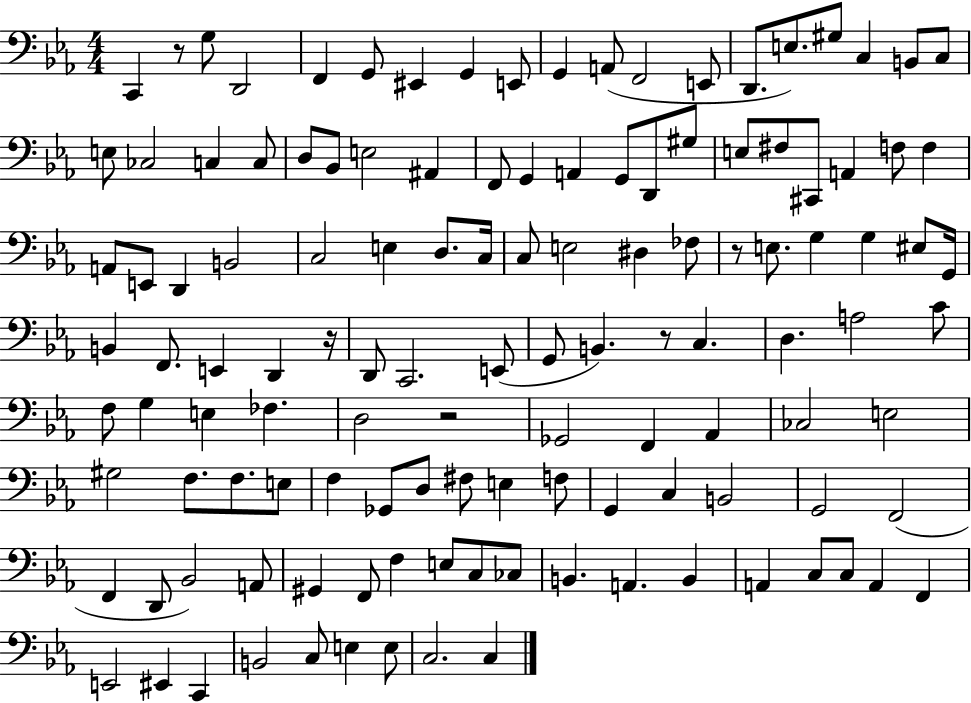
X:1
T:
M:4/4
L:1/8
K:Eb clef=bass
C,,2 z G, D,,4 | F,,2 G,, ^E,,2 G,,2 =E,, | G,,2 (=A,, F,,4 =E,, | D,,3/2 =E,3/2) ^G, C,2 =B,, C, |
=E, _C,4 =C,2 =C, | D, B,, =E,4 ^A,,2 | F,, G,,2 =A,,2 G,, D,, ^G, | =E, ^F, ^C,, =A,,2 =F, =F,2 |
=A,, =E,, D,,2 =B,,4 | C,4 =E,2 D,3/2 C,/2 | C, =E,4 ^D,2 _F, | z =E,3/2 G,2 G,2 ^E, G,,/2 |
=B,,2 F,,3/2 =E,,2 D,,2 z/2 | D,, C,,6 (=E,, | G,, =B,,3) z C,3 | D,3 =A,4 C |
F, G,2 =E,2 _F,3 | D,4 z4 | _G,,4 F,,2 A,,2 | _C,4 =E,4 |
^G,4 F,3/2 F,3/2 =E, | F,2 _G,, D, ^F, =E,2 =F, | G,,2 C,2 =B,,4 | G,,4 (F,,4 |
F,,2 D,, B,,4) =A,, | ^G,,2 F,, F,2 =E, C, _C, | =B,,3 =A,,3 =B,,2 | =A,,2 C, C, =A,,2 F,,2 |
=E,,4 ^E,,2 C,,2 | =B,,4 C, =E,2 =E, | C,6 C,2 |]